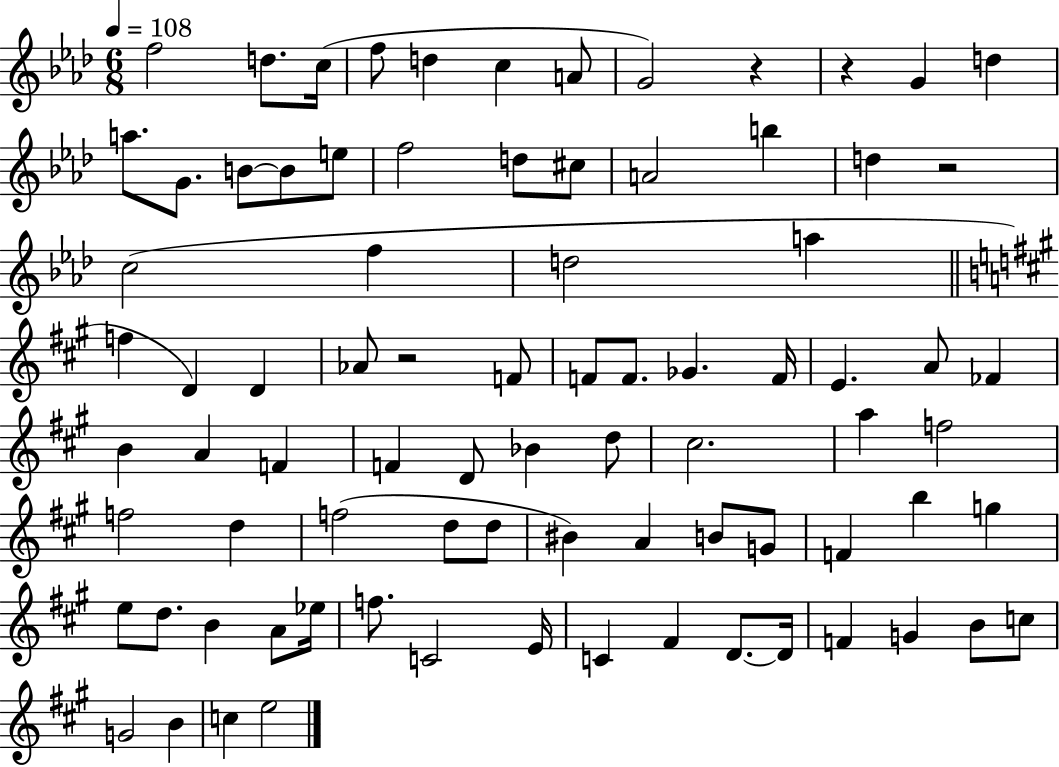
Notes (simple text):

F5/h D5/e. C5/s F5/e D5/q C5/q A4/e G4/h R/q R/q G4/q D5/q A5/e. G4/e. B4/e B4/e E5/e F5/h D5/e C#5/e A4/h B5/q D5/q R/h C5/h F5/q D5/h A5/q F5/q D4/q D4/q Ab4/e R/h F4/e F4/e F4/e. Gb4/q. F4/s E4/q. A4/e Fb4/q B4/q A4/q F4/q F4/q D4/e Bb4/q D5/e C#5/h. A5/q F5/h F5/h D5/q F5/h D5/e D5/e B#4/q A4/q B4/e G4/e F4/q B5/q G5/q E5/e D5/e. B4/q A4/e Eb5/s F5/e. C4/h E4/s C4/q F#4/q D4/e. D4/s F4/q G4/q B4/e C5/e G4/h B4/q C5/q E5/h